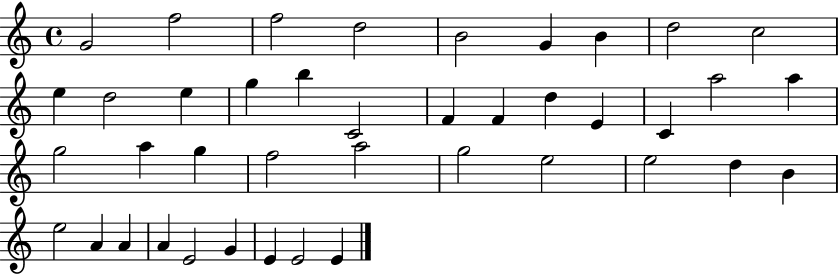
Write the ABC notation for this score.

X:1
T:
M:C
L:1/8
K:C
G4 f4 | f4 d4 | B4 G2 B2 | d4 c4 |
e2 d4 e2 | g2 b2 C4 | F2 F2 d2 E2 | C2 a4 a2 |
g4 a2 g2 | f4 a4 | g4 e4 | e4 d2 B2 |
e4 A2 A2 | A2 E4 G2 | E2 E4 E2 |]